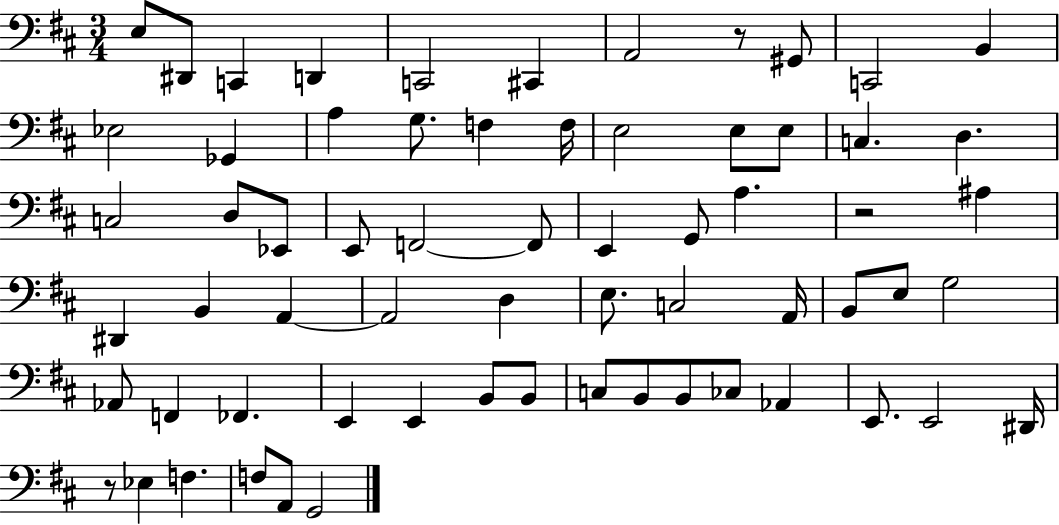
E3/e D#2/e C2/q D2/q C2/h C#2/q A2/h R/e G#2/e C2/h B2/q Eb3/h Gb2/q A3/q G3/e. F3/q F3/s E3/h E3/e E3/e C3/q. D3/q. C3/h D3/e Eb2/e E2/e F2/h F2/e E2/q G2/e A3/q. R/h A#3/q D#2/q B2/q A2/q A2/h D3/q E3/e. C3/h A2/s B2/e E3/e G3/h Ab2/e F2/q Fb2/q. E2/q E2/q B2/e B2/e C3/e B2/e B2/e Cb3/e Ab2/q E2/e. E2/h D#2/s R/e Eb3/q F3/q. F3/e A2/e G2/h